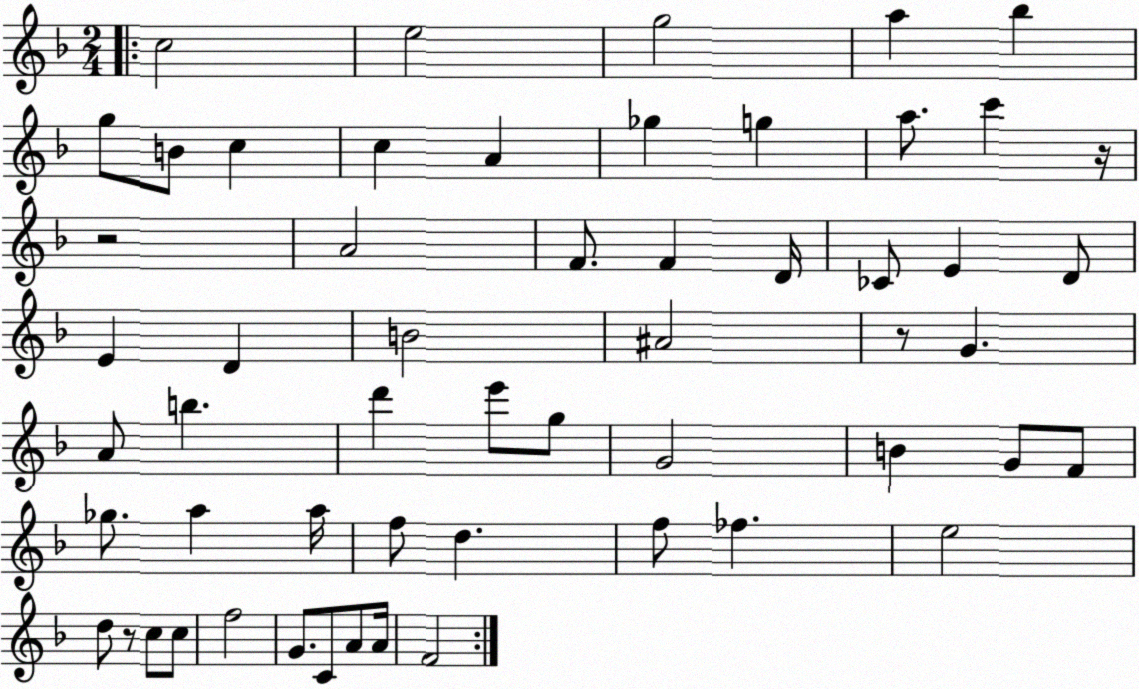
X:1
T:
M:2/4
L:1/8
K:F
|: c4 | e4 | g4 | a2 b2 |
g =B c2 | c2 A2 | _g2 =g2 | a3/2 c'2 z/2 |
z4 | A4 | F3/2 F2 D/2 | _C E2 D |
E2 D2 | =B4 | ^A4 | z G3 |
A =b3 | d'2 e' g | G4 | =B2 G F |
_g3/2 a2 a/2 | f d3 | f _f3 | e4 |
d z c c | f4 | G3/2 C A A/2 | F4 :|